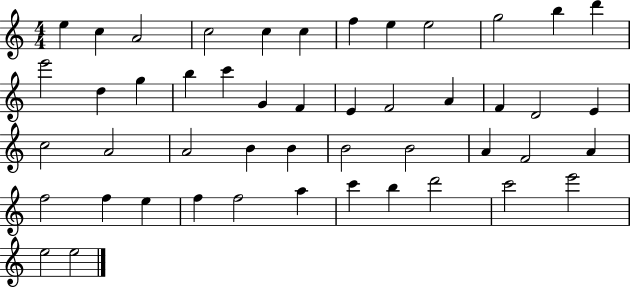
{
  \clef treble
  \numericTimeSignature
  \time 4/4
  \key c \major
  e''4 c''4 a'2 | c''2 c''4 c''4 | f''4 e''4 e''2 | g''2 b''4 d'''4 | \break e'''2 d''4 g''4 | b''4 c'''4 g'4 f'4 | e'4 f'2 a'4 | f'4 d'2 e'4 | \break c''2 a'2 | a'2 b'4 b'4 | b'2 b'2 | a'4 f'2 a'4 | \break f''2 f''4 e''4 | f''4 f''2 a''4 | c'''4 b''4 d'''2 | c'''2 e'''2 | \break e''2 e''2 | \bar "|."
}